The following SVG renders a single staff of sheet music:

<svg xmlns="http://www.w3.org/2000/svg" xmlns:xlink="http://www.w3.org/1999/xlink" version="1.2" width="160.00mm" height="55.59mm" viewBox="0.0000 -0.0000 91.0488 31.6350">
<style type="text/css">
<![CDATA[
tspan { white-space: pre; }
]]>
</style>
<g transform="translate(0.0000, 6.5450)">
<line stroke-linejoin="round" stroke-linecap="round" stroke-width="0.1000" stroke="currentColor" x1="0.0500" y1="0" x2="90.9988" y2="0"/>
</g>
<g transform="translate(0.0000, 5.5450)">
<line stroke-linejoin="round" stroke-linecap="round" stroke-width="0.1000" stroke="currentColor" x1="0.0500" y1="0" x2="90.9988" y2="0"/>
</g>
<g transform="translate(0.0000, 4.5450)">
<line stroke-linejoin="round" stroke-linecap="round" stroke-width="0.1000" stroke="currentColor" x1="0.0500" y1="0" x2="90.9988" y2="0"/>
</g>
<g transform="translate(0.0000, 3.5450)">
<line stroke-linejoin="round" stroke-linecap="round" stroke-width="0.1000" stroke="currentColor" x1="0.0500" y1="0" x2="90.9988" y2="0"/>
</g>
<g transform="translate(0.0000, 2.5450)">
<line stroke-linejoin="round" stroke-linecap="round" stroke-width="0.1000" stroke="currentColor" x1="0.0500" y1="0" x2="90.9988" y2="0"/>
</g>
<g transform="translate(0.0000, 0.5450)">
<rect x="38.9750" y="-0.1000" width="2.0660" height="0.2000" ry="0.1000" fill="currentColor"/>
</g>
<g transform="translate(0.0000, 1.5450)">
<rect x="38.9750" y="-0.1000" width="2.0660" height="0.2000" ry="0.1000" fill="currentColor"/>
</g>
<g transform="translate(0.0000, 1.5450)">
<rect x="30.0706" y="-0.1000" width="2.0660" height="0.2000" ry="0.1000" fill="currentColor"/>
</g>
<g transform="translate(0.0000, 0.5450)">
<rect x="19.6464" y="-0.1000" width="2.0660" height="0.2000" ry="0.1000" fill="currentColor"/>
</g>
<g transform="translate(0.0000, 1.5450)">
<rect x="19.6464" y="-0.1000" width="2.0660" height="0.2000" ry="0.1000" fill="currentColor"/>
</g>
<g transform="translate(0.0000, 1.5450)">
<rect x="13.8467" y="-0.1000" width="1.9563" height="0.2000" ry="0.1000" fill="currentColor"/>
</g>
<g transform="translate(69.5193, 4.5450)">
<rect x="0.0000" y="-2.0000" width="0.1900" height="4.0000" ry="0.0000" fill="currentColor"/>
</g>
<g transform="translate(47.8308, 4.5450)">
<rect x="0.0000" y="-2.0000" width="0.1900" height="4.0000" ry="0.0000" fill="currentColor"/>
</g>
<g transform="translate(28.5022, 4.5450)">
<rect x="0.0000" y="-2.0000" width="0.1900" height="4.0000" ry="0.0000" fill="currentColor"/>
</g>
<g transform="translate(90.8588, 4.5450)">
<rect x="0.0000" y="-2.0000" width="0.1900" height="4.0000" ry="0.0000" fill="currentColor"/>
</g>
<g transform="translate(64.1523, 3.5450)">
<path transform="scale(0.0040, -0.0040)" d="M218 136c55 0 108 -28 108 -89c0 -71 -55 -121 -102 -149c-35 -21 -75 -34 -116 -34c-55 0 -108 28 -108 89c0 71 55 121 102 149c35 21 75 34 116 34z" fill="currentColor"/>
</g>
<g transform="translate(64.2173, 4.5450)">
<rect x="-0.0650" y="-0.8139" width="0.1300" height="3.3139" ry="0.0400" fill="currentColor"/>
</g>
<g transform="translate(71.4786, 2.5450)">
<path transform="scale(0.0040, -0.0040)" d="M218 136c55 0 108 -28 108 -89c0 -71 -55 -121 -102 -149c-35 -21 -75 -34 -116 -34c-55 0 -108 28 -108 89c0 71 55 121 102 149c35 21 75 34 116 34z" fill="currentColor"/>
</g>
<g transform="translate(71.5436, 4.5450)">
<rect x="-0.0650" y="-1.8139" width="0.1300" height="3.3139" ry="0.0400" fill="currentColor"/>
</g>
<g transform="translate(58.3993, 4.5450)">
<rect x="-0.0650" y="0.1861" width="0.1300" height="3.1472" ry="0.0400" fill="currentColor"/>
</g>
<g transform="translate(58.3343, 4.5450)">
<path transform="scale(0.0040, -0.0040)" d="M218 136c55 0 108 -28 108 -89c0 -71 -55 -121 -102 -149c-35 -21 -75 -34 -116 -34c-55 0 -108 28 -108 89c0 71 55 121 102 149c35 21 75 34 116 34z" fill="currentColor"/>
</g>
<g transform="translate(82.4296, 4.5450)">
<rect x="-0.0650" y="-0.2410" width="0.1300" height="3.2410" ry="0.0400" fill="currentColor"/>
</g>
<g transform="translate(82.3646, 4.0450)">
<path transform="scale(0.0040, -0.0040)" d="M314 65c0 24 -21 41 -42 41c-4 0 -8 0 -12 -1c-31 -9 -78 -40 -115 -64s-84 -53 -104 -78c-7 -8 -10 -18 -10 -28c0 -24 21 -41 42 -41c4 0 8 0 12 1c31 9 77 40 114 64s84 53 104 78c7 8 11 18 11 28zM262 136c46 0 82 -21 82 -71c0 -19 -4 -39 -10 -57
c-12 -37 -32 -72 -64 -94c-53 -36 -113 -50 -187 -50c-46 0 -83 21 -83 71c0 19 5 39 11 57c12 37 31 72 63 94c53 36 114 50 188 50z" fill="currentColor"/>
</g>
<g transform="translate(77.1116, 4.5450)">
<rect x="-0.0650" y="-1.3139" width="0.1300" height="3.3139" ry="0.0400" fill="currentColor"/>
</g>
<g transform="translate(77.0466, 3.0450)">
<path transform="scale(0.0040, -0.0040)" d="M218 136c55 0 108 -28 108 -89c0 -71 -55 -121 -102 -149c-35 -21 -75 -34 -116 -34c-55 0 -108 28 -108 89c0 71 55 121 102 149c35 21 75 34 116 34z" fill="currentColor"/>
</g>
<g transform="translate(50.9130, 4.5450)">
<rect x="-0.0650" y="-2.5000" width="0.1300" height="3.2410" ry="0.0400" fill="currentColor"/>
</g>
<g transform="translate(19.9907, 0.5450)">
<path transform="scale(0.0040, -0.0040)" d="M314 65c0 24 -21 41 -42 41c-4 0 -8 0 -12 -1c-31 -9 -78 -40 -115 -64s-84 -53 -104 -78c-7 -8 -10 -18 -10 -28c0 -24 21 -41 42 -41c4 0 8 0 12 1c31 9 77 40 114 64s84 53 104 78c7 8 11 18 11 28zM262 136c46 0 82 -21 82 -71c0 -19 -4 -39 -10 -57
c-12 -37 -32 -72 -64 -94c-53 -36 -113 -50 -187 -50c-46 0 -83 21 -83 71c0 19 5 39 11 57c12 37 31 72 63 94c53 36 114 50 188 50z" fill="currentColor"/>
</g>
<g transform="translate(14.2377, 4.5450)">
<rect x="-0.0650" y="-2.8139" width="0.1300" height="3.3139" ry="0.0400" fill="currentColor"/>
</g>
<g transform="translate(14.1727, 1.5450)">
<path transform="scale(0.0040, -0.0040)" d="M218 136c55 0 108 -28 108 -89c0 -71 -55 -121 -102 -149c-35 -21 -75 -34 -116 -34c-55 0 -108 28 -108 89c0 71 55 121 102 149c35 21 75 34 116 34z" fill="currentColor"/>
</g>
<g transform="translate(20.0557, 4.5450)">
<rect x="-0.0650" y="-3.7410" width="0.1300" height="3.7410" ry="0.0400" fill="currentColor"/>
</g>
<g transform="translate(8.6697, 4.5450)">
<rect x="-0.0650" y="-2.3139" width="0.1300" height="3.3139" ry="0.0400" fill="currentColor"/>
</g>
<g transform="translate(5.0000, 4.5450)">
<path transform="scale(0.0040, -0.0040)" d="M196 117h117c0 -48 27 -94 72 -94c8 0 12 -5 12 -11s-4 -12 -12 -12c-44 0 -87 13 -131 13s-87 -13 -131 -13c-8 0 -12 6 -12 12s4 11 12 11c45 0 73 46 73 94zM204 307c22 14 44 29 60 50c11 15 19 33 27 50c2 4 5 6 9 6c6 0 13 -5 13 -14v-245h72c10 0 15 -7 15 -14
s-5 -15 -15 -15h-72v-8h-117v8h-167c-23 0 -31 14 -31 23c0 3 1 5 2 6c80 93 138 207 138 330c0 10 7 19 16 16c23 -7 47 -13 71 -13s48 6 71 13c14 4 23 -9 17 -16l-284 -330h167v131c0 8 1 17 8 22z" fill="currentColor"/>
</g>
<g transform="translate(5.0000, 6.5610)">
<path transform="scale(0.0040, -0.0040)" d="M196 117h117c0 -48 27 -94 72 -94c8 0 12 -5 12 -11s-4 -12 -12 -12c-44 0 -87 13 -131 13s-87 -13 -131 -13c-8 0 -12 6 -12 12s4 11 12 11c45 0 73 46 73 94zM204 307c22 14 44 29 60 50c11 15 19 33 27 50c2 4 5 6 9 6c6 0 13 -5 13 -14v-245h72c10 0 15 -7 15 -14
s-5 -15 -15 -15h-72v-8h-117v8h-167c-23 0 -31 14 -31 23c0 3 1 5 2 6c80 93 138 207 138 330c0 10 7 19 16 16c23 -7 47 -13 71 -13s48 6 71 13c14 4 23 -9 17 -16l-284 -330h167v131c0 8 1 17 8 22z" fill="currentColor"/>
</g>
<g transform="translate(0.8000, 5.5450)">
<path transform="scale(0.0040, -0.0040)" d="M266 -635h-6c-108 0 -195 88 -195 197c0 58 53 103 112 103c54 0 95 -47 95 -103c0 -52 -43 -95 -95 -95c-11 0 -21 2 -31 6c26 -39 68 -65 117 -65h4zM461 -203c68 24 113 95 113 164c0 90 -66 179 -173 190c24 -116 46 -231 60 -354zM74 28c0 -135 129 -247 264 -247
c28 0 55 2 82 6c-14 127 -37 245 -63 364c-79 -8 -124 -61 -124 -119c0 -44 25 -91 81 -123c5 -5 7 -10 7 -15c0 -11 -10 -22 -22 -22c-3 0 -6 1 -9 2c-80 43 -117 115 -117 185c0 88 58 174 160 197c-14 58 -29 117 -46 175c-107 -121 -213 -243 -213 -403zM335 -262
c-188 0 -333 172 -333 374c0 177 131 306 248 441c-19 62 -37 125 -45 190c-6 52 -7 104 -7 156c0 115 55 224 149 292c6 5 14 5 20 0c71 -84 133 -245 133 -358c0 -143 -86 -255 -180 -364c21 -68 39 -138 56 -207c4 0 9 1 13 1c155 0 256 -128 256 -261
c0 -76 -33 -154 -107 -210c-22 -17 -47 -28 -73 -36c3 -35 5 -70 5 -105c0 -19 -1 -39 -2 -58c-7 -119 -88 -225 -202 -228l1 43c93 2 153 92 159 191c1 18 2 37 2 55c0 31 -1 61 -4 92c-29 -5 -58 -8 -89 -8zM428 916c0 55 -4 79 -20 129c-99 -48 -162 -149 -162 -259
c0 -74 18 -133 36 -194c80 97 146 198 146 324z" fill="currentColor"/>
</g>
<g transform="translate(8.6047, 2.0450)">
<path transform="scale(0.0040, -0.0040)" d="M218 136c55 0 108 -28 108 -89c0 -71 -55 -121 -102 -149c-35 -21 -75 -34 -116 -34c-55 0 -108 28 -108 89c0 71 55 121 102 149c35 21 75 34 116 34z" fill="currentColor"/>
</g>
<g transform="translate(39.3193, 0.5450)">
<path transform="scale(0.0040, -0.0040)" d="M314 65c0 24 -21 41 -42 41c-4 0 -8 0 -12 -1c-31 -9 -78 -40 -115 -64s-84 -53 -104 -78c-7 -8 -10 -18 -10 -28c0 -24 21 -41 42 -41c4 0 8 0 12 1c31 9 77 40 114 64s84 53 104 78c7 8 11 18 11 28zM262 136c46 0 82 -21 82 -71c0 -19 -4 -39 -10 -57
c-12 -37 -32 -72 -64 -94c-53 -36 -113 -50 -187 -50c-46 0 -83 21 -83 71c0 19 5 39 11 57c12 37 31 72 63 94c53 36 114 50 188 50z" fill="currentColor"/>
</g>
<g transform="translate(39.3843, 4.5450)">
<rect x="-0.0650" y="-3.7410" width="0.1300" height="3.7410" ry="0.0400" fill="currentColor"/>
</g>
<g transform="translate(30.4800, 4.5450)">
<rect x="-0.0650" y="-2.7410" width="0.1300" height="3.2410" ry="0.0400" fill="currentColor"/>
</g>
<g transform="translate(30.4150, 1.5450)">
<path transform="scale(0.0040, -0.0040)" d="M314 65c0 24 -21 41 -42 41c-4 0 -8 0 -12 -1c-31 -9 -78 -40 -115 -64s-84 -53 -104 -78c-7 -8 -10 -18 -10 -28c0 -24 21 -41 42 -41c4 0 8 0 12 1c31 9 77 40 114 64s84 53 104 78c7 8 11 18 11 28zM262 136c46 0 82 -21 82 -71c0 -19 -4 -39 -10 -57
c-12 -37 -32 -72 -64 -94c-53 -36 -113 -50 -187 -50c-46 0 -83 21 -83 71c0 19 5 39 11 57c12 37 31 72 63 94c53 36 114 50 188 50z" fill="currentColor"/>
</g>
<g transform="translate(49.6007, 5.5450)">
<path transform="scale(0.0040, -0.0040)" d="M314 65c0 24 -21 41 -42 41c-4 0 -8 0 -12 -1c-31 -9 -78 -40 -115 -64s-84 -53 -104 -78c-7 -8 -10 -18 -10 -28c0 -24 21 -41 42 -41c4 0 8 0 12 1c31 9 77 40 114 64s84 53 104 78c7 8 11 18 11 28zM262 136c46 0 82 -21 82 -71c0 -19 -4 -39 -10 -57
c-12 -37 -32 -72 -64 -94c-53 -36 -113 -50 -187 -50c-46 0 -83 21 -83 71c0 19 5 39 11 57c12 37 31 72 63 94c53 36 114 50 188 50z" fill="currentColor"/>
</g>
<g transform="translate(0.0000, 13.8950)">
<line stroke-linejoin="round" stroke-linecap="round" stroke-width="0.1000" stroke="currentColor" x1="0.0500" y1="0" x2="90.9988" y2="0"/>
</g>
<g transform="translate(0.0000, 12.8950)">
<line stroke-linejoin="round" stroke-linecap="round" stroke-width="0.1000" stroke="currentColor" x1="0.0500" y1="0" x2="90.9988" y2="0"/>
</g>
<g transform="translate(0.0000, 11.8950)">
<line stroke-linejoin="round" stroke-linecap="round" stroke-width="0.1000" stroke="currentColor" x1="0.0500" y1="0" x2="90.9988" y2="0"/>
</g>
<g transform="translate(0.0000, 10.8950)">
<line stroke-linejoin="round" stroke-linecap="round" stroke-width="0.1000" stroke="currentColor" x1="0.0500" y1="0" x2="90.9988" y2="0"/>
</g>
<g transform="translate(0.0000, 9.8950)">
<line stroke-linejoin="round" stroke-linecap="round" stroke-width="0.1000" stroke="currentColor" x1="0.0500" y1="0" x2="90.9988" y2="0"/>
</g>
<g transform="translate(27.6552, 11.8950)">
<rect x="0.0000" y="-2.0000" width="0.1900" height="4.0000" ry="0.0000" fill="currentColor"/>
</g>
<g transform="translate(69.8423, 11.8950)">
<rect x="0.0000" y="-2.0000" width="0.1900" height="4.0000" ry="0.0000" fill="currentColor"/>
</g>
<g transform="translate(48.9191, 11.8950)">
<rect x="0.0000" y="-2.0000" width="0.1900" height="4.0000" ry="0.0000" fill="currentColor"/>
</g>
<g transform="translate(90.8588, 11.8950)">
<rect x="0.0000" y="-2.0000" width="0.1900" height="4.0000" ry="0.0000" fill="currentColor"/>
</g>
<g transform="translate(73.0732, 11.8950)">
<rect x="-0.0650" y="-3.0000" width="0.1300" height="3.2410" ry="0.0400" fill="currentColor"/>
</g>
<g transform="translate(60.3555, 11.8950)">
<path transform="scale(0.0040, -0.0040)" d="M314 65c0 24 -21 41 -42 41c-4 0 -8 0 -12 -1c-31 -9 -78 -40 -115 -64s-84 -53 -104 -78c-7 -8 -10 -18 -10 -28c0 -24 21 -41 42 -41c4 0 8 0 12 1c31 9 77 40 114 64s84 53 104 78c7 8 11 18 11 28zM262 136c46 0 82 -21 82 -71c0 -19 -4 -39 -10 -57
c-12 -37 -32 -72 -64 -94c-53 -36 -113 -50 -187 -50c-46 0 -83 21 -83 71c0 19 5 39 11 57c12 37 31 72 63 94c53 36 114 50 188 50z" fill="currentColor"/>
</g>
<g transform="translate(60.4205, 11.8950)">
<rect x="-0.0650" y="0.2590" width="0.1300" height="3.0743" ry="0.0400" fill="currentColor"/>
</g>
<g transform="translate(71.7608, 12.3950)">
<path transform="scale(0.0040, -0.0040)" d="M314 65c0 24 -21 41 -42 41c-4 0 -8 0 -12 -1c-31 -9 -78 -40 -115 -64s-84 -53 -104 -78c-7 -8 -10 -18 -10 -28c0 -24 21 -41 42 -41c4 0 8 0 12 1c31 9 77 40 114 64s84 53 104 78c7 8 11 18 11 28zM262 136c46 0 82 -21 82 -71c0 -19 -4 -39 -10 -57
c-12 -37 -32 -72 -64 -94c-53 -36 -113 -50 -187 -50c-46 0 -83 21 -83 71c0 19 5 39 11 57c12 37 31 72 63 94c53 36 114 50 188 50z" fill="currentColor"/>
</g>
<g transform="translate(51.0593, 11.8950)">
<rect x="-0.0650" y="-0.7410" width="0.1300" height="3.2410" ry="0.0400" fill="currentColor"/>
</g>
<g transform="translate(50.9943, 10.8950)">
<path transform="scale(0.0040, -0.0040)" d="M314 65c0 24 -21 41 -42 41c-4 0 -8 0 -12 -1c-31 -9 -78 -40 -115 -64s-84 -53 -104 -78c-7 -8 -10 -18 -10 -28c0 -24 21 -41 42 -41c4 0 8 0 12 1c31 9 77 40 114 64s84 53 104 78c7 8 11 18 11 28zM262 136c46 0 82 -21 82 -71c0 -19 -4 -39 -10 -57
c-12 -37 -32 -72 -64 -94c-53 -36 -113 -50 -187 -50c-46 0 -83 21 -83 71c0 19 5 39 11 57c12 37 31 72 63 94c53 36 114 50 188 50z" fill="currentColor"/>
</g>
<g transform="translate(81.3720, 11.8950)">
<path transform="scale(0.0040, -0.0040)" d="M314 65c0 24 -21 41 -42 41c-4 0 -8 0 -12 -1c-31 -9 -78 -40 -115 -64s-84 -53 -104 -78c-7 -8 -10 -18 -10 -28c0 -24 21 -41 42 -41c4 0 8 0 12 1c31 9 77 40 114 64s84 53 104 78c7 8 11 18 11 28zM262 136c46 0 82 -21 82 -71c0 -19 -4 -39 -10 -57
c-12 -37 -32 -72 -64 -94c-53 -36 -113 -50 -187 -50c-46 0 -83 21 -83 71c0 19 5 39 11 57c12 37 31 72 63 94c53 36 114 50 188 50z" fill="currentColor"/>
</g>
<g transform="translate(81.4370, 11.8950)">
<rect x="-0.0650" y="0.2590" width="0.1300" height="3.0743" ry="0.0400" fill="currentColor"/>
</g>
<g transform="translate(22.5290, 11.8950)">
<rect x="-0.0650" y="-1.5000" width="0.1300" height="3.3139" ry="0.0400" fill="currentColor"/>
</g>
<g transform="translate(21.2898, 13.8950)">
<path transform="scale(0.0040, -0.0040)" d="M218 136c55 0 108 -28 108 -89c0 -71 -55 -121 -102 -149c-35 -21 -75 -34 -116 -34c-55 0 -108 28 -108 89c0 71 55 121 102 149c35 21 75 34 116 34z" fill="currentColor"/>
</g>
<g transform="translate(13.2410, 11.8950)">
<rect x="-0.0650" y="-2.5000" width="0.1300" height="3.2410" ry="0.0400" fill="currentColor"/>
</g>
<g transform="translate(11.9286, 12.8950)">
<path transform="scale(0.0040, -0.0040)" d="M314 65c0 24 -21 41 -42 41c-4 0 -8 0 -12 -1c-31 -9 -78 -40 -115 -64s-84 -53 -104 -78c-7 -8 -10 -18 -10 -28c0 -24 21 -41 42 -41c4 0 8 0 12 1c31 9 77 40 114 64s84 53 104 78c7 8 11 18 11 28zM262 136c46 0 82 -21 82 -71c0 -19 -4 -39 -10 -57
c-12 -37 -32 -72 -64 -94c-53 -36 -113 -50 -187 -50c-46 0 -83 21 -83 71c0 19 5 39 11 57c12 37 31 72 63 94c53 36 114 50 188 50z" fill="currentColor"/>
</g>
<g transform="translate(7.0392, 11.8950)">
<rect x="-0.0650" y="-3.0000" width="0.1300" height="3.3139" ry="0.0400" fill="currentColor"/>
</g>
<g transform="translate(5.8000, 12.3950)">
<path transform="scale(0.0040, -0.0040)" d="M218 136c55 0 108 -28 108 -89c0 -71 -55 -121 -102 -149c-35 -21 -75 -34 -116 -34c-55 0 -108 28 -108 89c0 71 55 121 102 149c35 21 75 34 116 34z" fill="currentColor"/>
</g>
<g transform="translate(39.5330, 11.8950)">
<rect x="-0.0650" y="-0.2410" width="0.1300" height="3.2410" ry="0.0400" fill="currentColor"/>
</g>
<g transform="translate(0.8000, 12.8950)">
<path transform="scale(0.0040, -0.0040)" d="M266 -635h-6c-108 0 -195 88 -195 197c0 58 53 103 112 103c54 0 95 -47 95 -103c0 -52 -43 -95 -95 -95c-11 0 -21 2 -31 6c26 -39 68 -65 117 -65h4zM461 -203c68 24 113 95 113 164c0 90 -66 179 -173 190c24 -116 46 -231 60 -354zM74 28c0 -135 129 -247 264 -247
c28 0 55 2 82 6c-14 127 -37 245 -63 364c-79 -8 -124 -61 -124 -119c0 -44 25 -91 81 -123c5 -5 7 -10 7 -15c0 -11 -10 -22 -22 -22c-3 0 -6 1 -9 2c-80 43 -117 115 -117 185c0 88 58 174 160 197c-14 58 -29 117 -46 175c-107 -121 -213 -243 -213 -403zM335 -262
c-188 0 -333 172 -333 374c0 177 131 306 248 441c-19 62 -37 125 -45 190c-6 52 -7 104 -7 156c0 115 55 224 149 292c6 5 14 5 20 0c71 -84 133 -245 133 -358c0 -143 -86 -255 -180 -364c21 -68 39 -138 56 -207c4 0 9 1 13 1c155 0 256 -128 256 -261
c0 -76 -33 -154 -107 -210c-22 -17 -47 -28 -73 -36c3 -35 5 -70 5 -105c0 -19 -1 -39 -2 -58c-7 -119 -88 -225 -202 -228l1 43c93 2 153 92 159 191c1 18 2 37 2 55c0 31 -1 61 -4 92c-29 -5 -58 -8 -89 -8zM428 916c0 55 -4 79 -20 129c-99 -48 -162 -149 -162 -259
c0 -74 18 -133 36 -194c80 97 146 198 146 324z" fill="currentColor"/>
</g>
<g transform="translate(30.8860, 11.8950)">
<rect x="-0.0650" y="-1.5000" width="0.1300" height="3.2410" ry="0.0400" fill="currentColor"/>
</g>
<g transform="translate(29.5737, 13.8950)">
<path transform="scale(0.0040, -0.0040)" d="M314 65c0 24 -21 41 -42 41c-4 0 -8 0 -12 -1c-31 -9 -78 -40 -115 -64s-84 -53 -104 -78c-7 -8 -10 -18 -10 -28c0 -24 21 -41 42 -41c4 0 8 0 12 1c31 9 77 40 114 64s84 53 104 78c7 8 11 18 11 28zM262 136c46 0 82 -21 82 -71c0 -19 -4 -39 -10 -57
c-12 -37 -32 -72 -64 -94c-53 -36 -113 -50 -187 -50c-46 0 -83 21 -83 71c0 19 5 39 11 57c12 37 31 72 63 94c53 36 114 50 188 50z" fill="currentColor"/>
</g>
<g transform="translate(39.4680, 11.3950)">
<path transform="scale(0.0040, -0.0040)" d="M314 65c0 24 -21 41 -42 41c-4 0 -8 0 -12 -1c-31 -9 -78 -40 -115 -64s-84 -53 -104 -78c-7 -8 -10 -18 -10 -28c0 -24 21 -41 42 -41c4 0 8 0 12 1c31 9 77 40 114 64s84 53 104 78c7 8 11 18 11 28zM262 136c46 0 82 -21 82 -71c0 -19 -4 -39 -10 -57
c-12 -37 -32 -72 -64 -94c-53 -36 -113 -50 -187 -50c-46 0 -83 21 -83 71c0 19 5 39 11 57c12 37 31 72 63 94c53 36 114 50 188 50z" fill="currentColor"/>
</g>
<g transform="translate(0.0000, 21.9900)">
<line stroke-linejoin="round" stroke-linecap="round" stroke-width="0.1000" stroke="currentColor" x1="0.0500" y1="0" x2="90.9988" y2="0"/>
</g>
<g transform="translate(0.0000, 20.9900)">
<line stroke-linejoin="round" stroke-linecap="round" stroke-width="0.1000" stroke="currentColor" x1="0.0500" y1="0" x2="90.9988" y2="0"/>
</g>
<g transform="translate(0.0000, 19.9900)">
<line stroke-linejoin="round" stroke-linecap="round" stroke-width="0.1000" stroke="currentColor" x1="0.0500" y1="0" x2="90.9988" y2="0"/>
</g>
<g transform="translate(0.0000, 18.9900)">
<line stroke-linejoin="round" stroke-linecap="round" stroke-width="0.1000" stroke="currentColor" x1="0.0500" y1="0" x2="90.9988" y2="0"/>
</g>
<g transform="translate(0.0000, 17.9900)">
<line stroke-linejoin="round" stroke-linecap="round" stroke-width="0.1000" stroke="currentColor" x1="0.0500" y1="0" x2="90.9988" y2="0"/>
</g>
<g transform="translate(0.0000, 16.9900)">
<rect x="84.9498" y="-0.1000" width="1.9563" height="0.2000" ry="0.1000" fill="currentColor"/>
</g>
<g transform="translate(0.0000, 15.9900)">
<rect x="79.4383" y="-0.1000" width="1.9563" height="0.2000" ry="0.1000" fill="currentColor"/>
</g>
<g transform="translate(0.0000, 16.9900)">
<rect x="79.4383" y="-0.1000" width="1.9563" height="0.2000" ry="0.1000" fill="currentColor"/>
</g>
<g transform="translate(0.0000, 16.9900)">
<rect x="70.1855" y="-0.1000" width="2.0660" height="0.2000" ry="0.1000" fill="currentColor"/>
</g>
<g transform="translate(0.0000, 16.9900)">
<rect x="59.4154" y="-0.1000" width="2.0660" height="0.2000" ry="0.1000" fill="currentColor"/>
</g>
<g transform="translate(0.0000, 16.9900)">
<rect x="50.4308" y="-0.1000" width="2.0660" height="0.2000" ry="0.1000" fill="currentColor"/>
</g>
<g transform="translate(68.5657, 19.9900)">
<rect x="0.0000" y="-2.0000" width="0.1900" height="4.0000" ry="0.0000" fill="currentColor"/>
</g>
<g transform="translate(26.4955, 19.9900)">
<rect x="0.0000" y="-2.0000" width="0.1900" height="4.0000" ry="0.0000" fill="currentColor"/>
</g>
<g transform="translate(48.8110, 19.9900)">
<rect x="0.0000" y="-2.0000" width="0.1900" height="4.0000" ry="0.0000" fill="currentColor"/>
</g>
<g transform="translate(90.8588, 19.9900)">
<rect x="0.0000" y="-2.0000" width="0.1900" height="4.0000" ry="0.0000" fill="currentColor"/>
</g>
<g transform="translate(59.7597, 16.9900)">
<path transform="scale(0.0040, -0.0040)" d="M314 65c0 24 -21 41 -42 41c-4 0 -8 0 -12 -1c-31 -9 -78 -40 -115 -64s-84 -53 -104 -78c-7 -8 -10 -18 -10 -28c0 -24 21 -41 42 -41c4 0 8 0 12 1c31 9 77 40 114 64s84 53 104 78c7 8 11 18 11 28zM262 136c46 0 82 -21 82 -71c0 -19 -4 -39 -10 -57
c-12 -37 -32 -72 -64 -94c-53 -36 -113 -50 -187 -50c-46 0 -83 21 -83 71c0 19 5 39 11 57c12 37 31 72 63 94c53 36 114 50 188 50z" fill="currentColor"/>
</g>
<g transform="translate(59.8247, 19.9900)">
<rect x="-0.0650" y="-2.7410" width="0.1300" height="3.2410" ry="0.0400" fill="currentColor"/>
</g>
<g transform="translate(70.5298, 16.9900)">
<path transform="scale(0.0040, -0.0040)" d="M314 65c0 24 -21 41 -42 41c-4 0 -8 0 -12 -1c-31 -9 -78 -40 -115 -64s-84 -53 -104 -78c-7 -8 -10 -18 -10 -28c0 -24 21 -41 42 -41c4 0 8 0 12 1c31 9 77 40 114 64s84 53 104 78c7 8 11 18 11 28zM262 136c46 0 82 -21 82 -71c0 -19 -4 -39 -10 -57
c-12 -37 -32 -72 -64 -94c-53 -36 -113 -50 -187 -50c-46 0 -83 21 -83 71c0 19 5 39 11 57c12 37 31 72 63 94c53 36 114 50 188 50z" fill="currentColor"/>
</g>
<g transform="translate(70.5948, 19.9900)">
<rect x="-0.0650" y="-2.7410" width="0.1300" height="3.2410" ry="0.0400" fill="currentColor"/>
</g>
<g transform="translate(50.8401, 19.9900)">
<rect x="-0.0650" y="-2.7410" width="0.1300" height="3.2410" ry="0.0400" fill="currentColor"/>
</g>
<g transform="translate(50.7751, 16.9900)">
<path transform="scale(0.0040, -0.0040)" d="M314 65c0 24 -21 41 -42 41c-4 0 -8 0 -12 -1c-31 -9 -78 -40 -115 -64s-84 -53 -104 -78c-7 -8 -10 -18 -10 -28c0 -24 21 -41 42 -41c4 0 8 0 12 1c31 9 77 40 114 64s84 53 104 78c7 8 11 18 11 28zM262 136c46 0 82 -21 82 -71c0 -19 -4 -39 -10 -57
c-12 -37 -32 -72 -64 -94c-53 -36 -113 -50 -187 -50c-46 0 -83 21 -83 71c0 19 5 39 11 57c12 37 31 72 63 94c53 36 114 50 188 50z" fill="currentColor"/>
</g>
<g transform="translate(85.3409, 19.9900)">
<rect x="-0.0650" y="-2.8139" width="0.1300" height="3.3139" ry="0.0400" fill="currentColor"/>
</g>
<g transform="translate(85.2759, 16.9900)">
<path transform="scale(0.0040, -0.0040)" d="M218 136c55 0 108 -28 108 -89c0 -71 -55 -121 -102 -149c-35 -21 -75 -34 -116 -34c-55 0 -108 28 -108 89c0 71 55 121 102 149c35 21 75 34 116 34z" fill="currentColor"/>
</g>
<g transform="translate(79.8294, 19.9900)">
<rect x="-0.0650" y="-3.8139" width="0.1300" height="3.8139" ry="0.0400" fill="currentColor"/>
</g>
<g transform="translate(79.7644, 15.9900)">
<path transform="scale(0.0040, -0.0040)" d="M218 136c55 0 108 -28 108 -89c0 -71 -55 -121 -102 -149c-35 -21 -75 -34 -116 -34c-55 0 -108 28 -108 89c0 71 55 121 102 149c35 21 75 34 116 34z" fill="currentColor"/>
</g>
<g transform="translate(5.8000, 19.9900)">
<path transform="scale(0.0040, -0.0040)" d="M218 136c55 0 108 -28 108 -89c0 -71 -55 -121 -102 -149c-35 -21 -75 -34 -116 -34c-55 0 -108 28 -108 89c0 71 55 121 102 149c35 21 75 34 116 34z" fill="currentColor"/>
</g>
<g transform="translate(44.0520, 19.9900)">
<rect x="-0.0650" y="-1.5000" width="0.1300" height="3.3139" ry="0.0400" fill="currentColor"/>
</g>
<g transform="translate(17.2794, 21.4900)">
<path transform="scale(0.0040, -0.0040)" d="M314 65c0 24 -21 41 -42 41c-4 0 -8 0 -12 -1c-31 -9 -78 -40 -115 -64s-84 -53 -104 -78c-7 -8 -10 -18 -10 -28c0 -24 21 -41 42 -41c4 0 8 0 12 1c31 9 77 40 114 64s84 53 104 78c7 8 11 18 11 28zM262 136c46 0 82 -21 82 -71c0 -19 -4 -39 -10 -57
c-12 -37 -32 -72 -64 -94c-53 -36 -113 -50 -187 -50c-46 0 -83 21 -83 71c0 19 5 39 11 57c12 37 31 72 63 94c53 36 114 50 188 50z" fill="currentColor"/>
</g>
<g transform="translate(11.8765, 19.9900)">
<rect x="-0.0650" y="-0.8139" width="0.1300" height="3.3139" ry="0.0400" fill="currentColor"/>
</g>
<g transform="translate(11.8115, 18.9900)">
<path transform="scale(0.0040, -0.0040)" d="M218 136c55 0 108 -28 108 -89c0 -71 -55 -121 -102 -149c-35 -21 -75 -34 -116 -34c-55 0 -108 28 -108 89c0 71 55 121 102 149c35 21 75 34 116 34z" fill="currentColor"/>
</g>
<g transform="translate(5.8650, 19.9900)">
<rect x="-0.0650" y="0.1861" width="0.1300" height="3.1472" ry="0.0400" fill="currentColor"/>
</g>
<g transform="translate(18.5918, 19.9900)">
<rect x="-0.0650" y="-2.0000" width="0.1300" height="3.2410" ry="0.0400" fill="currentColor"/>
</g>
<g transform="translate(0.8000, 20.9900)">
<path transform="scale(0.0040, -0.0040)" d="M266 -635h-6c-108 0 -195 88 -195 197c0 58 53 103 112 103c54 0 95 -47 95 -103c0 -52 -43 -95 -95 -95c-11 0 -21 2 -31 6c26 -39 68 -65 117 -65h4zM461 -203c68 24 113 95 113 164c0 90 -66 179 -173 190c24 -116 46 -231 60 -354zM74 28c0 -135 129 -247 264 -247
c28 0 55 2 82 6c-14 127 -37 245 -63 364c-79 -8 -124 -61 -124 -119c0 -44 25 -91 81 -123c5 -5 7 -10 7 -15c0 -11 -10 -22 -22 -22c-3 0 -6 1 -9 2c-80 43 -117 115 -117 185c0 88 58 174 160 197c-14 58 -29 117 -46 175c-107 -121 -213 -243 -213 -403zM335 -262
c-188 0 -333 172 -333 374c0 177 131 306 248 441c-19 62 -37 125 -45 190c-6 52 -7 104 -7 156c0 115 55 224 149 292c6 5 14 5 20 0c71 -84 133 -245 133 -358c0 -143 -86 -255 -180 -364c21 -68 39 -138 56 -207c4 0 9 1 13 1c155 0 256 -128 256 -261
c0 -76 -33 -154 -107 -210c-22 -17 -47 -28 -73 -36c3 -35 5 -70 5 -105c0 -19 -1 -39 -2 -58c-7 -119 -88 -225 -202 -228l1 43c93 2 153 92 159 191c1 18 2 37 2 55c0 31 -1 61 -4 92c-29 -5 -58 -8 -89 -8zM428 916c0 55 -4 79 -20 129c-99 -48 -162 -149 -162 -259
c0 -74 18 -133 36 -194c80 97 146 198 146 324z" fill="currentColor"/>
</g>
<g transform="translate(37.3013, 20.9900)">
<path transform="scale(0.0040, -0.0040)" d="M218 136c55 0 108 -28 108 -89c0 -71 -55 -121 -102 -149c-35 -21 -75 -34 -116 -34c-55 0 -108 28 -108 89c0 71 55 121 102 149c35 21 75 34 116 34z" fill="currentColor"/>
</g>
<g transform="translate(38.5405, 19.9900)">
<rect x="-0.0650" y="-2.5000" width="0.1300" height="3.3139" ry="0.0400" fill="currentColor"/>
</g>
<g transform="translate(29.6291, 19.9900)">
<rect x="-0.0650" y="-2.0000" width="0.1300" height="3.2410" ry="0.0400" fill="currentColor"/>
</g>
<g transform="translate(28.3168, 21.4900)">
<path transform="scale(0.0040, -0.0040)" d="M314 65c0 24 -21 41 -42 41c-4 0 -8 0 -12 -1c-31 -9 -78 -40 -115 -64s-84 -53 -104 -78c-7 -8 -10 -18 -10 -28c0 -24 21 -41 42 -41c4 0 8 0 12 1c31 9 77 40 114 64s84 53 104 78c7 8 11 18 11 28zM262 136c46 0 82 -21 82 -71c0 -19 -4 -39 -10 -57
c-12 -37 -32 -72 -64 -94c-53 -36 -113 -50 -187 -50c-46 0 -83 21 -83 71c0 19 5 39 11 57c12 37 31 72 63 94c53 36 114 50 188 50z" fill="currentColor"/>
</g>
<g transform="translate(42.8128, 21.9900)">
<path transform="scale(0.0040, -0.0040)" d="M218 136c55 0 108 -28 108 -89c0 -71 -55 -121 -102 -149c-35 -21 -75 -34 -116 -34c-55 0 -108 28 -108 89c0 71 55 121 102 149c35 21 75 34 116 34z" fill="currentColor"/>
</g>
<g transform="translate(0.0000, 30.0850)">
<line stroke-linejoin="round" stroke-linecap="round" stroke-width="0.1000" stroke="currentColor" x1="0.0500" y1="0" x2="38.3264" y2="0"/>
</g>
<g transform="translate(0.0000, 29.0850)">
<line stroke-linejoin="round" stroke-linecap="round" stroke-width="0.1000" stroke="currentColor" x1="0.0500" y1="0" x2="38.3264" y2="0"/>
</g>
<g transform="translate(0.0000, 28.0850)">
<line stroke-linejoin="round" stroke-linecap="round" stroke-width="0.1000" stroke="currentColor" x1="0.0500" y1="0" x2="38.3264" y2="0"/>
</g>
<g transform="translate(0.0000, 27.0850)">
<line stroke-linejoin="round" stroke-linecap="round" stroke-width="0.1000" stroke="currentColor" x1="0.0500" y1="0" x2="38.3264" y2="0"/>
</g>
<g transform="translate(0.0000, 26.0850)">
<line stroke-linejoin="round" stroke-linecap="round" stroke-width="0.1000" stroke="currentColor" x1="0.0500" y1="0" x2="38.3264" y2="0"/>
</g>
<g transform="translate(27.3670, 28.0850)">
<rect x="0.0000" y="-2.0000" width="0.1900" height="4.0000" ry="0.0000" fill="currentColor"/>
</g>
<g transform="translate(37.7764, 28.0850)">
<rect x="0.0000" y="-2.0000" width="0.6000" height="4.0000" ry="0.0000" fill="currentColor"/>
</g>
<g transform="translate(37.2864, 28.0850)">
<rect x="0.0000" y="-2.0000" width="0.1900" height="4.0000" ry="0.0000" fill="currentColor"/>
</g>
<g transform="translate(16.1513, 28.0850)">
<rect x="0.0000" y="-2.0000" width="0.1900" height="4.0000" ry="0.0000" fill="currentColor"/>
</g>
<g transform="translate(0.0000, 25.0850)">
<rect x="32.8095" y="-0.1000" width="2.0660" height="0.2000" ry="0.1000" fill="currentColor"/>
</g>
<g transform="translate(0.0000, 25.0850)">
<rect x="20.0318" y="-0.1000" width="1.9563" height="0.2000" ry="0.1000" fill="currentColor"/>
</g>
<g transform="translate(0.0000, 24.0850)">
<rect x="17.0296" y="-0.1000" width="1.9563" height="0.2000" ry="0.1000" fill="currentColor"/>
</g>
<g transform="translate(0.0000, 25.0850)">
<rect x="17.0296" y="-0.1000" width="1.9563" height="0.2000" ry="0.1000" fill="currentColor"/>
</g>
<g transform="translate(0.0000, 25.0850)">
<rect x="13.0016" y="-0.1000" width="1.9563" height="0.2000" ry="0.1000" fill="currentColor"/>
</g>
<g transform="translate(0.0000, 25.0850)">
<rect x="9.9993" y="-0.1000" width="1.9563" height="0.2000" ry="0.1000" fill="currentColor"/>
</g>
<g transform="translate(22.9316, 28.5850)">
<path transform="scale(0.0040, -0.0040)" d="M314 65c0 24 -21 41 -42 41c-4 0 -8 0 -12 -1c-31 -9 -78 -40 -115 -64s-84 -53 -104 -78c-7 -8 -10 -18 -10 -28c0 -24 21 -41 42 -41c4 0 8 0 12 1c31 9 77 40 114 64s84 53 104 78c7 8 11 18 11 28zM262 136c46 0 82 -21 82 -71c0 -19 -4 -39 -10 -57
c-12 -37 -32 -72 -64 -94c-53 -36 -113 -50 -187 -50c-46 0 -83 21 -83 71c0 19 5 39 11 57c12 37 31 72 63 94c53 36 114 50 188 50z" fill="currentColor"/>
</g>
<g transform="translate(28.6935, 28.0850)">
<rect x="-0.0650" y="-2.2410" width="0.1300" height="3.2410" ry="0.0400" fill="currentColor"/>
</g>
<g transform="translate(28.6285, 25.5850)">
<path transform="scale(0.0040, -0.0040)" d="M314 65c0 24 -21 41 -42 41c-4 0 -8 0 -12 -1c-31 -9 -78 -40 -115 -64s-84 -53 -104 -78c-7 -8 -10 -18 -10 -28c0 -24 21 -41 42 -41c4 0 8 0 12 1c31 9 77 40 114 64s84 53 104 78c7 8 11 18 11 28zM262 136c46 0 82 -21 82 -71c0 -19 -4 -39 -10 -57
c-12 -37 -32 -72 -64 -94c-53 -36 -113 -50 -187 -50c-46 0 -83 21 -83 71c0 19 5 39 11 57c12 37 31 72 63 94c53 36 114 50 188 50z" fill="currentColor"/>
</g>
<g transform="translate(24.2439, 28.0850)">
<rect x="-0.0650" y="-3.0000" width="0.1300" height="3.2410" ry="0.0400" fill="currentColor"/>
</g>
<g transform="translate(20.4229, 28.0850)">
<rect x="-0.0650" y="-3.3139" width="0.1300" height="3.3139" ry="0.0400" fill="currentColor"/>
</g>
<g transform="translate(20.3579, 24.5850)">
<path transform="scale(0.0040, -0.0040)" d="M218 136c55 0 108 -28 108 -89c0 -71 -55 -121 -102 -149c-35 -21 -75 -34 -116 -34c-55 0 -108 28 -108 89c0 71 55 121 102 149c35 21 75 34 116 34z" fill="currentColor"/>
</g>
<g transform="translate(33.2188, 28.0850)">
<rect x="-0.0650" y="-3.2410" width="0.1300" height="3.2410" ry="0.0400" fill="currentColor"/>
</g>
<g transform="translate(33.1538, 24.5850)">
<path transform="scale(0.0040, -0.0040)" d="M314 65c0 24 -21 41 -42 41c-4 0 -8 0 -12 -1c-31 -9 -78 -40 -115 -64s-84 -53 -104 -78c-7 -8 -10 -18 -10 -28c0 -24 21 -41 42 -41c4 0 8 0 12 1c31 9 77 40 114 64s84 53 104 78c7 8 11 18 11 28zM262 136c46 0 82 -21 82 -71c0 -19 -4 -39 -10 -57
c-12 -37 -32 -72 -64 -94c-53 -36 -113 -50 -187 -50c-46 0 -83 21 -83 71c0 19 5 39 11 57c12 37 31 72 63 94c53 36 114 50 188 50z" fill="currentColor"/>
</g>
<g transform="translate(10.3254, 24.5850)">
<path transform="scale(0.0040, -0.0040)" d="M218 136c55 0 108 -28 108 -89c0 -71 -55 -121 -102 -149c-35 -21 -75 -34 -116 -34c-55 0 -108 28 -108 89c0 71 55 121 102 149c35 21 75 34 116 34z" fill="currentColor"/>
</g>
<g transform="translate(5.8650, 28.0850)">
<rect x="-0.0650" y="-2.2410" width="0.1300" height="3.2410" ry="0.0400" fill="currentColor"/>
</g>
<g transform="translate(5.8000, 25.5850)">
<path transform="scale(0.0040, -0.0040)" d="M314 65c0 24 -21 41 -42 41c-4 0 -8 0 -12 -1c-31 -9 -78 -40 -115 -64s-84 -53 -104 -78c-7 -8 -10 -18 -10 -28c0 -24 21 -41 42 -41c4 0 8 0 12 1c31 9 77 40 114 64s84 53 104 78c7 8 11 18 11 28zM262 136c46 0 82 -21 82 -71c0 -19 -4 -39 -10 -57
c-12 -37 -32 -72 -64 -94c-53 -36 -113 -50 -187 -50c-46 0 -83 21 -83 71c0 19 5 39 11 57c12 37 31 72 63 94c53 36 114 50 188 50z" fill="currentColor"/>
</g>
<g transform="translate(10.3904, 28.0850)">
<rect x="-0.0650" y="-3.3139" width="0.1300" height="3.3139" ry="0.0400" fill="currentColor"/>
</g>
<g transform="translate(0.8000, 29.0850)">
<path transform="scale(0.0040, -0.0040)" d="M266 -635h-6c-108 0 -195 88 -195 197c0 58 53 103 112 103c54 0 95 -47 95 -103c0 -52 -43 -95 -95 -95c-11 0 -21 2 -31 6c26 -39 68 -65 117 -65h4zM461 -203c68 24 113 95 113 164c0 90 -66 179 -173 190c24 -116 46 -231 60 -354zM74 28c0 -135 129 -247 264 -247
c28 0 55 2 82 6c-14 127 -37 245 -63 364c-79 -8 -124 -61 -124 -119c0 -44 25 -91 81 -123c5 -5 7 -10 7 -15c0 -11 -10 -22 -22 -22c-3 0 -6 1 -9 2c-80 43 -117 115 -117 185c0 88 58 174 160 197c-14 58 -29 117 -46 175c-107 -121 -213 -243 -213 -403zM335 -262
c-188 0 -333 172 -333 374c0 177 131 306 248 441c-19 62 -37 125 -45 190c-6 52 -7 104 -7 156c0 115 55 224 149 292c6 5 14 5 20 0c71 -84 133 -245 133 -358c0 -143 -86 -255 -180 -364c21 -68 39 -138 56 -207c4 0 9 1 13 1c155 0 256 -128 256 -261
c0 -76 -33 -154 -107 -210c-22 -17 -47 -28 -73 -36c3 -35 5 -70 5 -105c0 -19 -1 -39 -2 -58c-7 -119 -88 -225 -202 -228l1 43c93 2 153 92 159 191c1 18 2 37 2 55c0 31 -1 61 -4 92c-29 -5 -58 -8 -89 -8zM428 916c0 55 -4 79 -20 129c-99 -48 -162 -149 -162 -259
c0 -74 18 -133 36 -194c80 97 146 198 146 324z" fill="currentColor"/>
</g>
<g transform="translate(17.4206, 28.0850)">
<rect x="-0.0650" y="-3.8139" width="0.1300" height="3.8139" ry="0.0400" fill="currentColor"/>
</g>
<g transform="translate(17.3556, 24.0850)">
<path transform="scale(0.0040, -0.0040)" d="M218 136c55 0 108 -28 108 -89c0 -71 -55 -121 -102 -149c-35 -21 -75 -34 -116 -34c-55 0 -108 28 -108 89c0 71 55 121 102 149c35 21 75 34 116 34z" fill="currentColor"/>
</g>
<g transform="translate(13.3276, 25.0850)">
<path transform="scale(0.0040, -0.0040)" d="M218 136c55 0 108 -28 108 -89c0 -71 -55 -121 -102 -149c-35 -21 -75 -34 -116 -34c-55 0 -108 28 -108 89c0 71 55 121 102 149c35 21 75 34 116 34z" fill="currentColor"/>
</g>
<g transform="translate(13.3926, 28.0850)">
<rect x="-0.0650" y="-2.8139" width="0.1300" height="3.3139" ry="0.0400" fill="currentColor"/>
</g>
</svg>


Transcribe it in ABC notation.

X:1
T:
M:4/4
L:1/8
K:C
g2 a2 c'4 | a4 c'4 | G4 B2 d2 | f2 e2 c4 |
A2 G4 E2 | E4 c4 | d4 B4 | A4 B4 |
B2 d2 F4 | F4 G2 E2 | a4 a4 | a4 c'2 a2 |
g4 b2 a2 | c'2 b2 A4 | g4 b4 |]